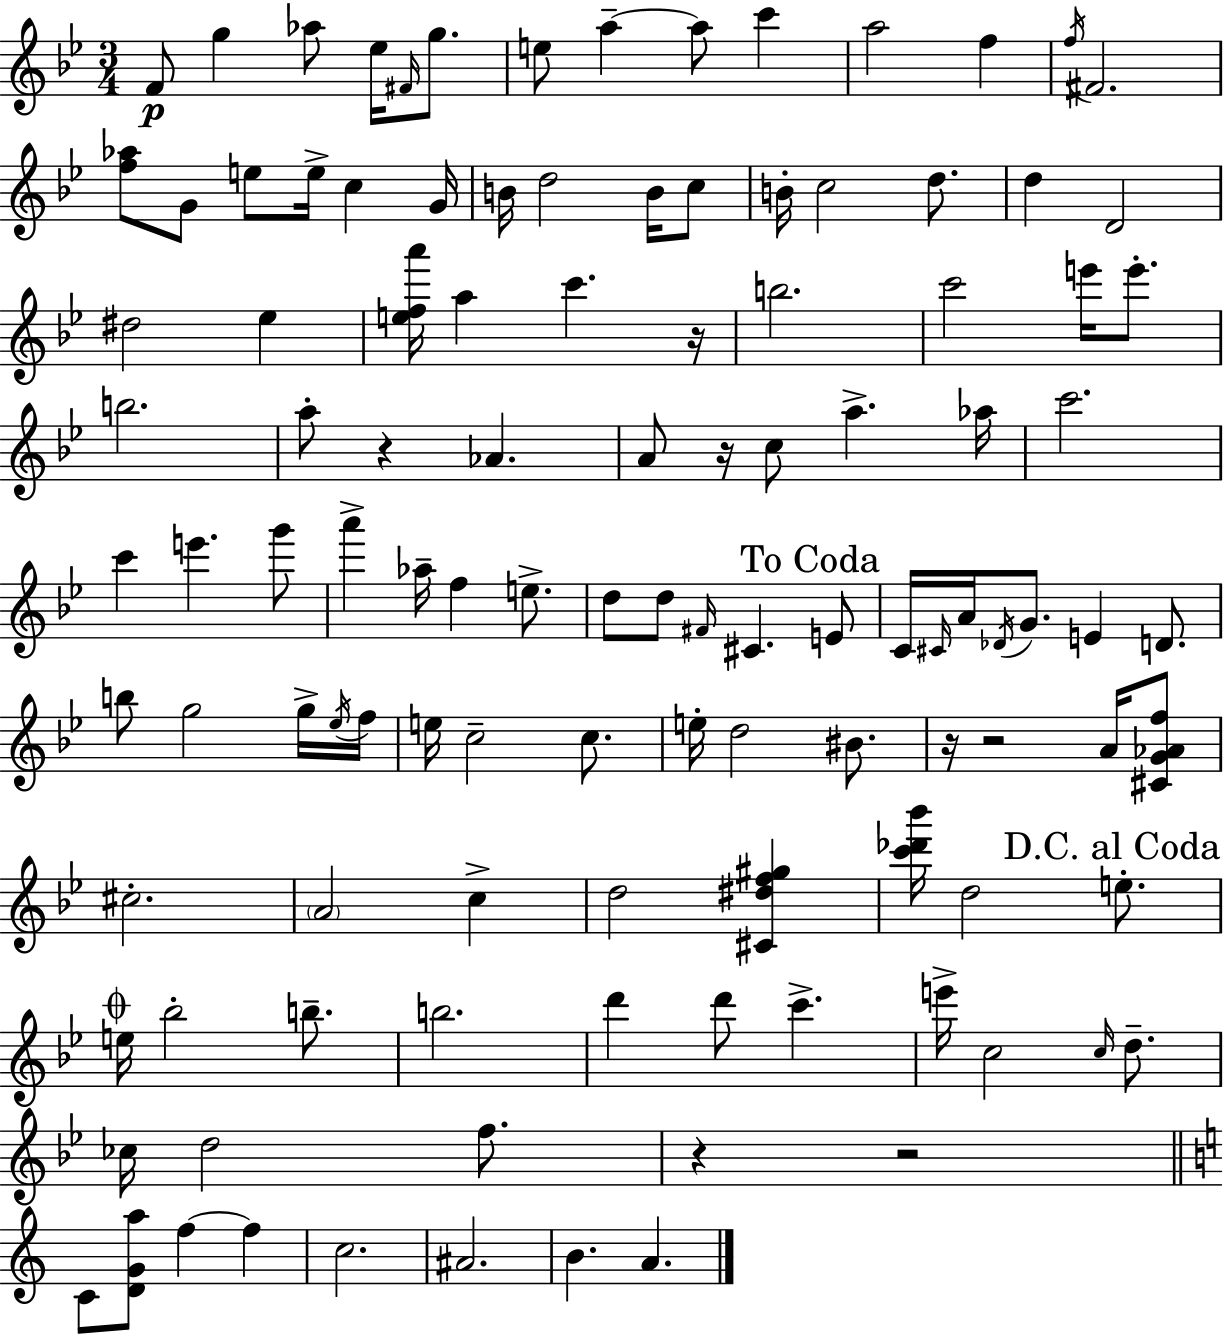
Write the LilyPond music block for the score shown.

{
  \clef treble
  \numericTimeSignature
  \time 3/4
  \key bes \major
  f'8\p g''4 aes''8 ees''16 \grace { fis'16 } g''8. | e''8 a''4--~ a''8 c'''4 | a''2 f''4 | \acciaccatura { f''16 } fis'2. | \break <f'' aes''>8 g'8 e''8 e''16-> c''4 g'16 | b'16 d''2 b'16 c''8 | b'16-. c''2 d''8. | d''4 d'2 | \break dis''2 ees''4 | <e'' f'' a'''>16 a''4 c'''4. r16 | b''2. | c'''2 e'''16 e'''8.-. | \break b''2. | a''8-. r4 aes'4. | a'8 r16 c''8 a''4.-> aes''16 | c'''2. | \break c'''4 e'''4. g'''8 | a'''4-> aes''16-- f''4 e''8.-> | d''8 d''8 \grace { fis'16 } cis'4. e'8 | \once \override Score.RehearsalMark.break-visibility = #begin-of-line-invisible \once \override Score.RehearsalMark.self-alignment-X = #RIGHT \mark "To Coda" c'16 \grace { cis'16 } a'16 \acciaccatura { des'16 } g'8. e'4 d'8. | \break b''8 g''2 g''16-> \acciaccatura { ees''16 } f''16 | e''16 c''2-- c''8. | e''16-. d''2 bis'8. | r16 r2 a'16 <cis' g' aes' f''>8 | \break cis''2.-. | \parenthesize a'2 c''4-> | d''2 <cis' dis'' f'' gis''>4 | <c''' des''' bes'''>16 d''2 e''8.-. | \break \once \override Score.RehearsalMark.break-visibility = #begin-of-line-invisible \once \override Score.RehearsalMark.self-alignment-X = #RIGHT \mark "D.C. al Coda" <>^\markup { \musicglyph "scripts.coda" } e''16 bes''2-. b''8.-- | b''2. | d'''4 d'''8 c'''4.-> | e'''16-> c''2 \grace { c''16 } d''8.-- | \break ces''16 d''2 f''8. | r4 r2 | \bar "||" \break \key c \major c'8 <d' g' a''>8 f''4~ f''4 | c''2. | ais'2. | b'4. a'4. | \break \bar "|."
}